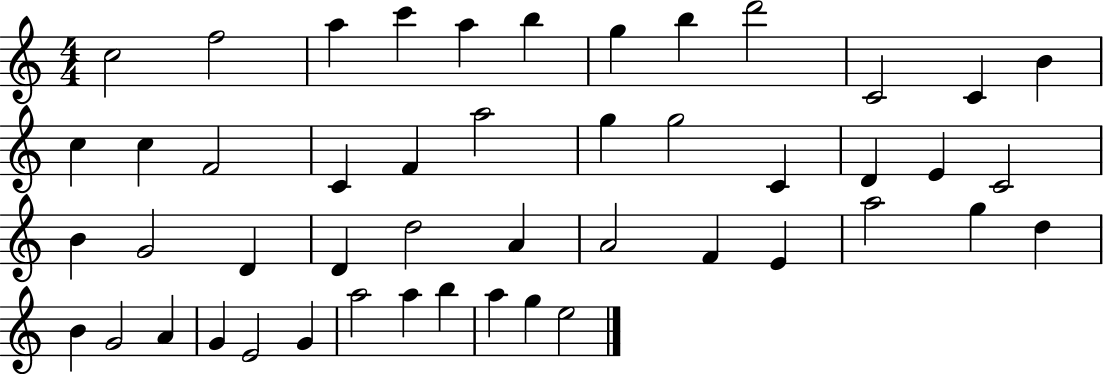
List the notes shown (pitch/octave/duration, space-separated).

C5/h F5/h A5/q C6/q A5/q B5/q G5/q B5/q D6/h C4/h C4/q B4/q C5/q C5/q F4/h C4/q F4/q A5/h G5/q G5/h C4/q D4/q E4/q C4/h B4/q G4/h D4/q D4/q D5/h A4/q A4/h F4/q E4/q A5/h G5/q D5/q B4/q G4/h A4/q G4/q E4/h G4/q A5/h A5/q B5/q A5/q G5/q E5/h